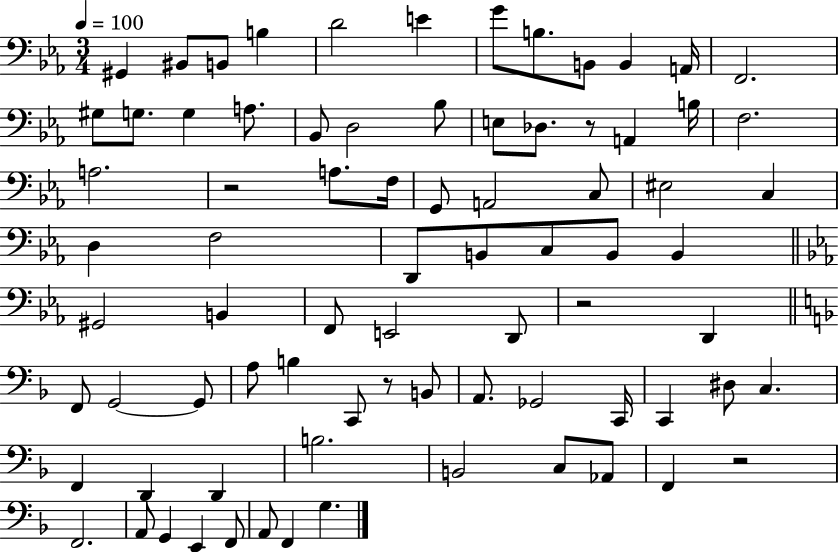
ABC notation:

X:1
T:
M:3/4
L:1/8
Q:1/4=100
K:Eb clef=bass
^G,,2 ^B,, =B,, =B,2 | D4 =E2 | G =B,3/2 =B,, =B,,2 =A,,/2 | F,,6 |
^G, =G,3/2 =G,2 =A,3/2 | B,, D,4 B, | =E, _D,3/2 z =A,,2 =B,/2 | F,6 |
=A,6 | z4 =A,3/2 F,/2 | G,, =A,,4 C, | ^E,4 C,2 |
D,2 F,4 | D,, =B,, C, =B,, =B,,2 ||
K:Cm clef=bass
^G,,4 =B,,2 | F,, =E,,4 D,, | z4 D,,2 ||
K:F clef=bass
F,, G,,4- G,, | A, =B,2 C,, z =B,, | A,,3/2 _G,,4 C,,/2 | C,,2 ^D, C,3 |
F,,2 D,,2 D,,2 | =B,6 | =B,,4 C, _A,, | F,,2 z4 |
F,,6 | A,, G,,2 E,,2 F,, | A,, F,,2 G,3 |]